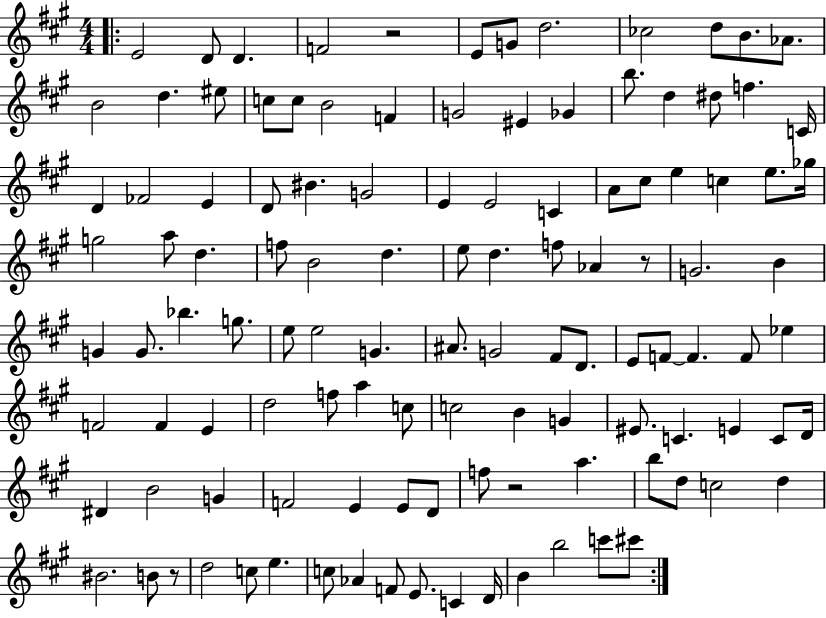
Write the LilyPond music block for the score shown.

{
  \clef treble
  \numericTimeSignature
  \time 4/4
  \key a \major
  \repeat volta 2 { \bar ".|:" e'2 d'8 d'4. | f'2 r2 | e'8 g'8 d''2. | ces''2 d''8 b'8. aes'8. | \break b'2 d''4. eis''8 | c''8 c''8 b'2 f'4 | g'2 eis'4 ges'4 | b''8. d''4 dis''8 f''4. c'16 | \break d'4 fes'2 e'4 | d'8 bis'4. g'2 | e'4 e'2 c'4 | a'8 cis''8 e''4 c''4 e''8. ges''16 | \break g''2 a''8 d''4. | f''8 b'2 d''4. | e''8 d''4. f''8 aes'4 r8 | g'2. b'4 | \break g'4 g'8. bes''4. g''8. | e''8 e''2 g'4. | ais'8. g'2 fis'8 d'8. | e'8 f'8~ f'4. f'8 ees''4 | \break f'2 f'4 e'4 | d''2 f''8 a''4 c''8 | c''2 b'4 g'4 | eis'8. c'4. e'4 c'8 d'16 | \break dis'4 b'2 g'4 | f'2 e'4 e'8 d'8 | f''8 r2 a''4. | b''8 d''8 c''2 d''4 | \break bis'2. b'8 r8 | d''2 c''8 e''4. | c''8 aes'4 f'8 e'8. c'4 d'16 | b'4 b''2 c'''8 cis'''8 | \break }
}